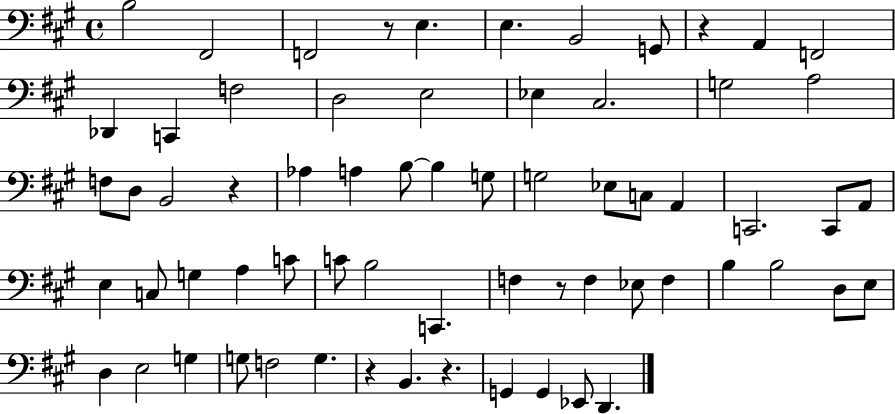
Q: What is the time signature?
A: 4/4